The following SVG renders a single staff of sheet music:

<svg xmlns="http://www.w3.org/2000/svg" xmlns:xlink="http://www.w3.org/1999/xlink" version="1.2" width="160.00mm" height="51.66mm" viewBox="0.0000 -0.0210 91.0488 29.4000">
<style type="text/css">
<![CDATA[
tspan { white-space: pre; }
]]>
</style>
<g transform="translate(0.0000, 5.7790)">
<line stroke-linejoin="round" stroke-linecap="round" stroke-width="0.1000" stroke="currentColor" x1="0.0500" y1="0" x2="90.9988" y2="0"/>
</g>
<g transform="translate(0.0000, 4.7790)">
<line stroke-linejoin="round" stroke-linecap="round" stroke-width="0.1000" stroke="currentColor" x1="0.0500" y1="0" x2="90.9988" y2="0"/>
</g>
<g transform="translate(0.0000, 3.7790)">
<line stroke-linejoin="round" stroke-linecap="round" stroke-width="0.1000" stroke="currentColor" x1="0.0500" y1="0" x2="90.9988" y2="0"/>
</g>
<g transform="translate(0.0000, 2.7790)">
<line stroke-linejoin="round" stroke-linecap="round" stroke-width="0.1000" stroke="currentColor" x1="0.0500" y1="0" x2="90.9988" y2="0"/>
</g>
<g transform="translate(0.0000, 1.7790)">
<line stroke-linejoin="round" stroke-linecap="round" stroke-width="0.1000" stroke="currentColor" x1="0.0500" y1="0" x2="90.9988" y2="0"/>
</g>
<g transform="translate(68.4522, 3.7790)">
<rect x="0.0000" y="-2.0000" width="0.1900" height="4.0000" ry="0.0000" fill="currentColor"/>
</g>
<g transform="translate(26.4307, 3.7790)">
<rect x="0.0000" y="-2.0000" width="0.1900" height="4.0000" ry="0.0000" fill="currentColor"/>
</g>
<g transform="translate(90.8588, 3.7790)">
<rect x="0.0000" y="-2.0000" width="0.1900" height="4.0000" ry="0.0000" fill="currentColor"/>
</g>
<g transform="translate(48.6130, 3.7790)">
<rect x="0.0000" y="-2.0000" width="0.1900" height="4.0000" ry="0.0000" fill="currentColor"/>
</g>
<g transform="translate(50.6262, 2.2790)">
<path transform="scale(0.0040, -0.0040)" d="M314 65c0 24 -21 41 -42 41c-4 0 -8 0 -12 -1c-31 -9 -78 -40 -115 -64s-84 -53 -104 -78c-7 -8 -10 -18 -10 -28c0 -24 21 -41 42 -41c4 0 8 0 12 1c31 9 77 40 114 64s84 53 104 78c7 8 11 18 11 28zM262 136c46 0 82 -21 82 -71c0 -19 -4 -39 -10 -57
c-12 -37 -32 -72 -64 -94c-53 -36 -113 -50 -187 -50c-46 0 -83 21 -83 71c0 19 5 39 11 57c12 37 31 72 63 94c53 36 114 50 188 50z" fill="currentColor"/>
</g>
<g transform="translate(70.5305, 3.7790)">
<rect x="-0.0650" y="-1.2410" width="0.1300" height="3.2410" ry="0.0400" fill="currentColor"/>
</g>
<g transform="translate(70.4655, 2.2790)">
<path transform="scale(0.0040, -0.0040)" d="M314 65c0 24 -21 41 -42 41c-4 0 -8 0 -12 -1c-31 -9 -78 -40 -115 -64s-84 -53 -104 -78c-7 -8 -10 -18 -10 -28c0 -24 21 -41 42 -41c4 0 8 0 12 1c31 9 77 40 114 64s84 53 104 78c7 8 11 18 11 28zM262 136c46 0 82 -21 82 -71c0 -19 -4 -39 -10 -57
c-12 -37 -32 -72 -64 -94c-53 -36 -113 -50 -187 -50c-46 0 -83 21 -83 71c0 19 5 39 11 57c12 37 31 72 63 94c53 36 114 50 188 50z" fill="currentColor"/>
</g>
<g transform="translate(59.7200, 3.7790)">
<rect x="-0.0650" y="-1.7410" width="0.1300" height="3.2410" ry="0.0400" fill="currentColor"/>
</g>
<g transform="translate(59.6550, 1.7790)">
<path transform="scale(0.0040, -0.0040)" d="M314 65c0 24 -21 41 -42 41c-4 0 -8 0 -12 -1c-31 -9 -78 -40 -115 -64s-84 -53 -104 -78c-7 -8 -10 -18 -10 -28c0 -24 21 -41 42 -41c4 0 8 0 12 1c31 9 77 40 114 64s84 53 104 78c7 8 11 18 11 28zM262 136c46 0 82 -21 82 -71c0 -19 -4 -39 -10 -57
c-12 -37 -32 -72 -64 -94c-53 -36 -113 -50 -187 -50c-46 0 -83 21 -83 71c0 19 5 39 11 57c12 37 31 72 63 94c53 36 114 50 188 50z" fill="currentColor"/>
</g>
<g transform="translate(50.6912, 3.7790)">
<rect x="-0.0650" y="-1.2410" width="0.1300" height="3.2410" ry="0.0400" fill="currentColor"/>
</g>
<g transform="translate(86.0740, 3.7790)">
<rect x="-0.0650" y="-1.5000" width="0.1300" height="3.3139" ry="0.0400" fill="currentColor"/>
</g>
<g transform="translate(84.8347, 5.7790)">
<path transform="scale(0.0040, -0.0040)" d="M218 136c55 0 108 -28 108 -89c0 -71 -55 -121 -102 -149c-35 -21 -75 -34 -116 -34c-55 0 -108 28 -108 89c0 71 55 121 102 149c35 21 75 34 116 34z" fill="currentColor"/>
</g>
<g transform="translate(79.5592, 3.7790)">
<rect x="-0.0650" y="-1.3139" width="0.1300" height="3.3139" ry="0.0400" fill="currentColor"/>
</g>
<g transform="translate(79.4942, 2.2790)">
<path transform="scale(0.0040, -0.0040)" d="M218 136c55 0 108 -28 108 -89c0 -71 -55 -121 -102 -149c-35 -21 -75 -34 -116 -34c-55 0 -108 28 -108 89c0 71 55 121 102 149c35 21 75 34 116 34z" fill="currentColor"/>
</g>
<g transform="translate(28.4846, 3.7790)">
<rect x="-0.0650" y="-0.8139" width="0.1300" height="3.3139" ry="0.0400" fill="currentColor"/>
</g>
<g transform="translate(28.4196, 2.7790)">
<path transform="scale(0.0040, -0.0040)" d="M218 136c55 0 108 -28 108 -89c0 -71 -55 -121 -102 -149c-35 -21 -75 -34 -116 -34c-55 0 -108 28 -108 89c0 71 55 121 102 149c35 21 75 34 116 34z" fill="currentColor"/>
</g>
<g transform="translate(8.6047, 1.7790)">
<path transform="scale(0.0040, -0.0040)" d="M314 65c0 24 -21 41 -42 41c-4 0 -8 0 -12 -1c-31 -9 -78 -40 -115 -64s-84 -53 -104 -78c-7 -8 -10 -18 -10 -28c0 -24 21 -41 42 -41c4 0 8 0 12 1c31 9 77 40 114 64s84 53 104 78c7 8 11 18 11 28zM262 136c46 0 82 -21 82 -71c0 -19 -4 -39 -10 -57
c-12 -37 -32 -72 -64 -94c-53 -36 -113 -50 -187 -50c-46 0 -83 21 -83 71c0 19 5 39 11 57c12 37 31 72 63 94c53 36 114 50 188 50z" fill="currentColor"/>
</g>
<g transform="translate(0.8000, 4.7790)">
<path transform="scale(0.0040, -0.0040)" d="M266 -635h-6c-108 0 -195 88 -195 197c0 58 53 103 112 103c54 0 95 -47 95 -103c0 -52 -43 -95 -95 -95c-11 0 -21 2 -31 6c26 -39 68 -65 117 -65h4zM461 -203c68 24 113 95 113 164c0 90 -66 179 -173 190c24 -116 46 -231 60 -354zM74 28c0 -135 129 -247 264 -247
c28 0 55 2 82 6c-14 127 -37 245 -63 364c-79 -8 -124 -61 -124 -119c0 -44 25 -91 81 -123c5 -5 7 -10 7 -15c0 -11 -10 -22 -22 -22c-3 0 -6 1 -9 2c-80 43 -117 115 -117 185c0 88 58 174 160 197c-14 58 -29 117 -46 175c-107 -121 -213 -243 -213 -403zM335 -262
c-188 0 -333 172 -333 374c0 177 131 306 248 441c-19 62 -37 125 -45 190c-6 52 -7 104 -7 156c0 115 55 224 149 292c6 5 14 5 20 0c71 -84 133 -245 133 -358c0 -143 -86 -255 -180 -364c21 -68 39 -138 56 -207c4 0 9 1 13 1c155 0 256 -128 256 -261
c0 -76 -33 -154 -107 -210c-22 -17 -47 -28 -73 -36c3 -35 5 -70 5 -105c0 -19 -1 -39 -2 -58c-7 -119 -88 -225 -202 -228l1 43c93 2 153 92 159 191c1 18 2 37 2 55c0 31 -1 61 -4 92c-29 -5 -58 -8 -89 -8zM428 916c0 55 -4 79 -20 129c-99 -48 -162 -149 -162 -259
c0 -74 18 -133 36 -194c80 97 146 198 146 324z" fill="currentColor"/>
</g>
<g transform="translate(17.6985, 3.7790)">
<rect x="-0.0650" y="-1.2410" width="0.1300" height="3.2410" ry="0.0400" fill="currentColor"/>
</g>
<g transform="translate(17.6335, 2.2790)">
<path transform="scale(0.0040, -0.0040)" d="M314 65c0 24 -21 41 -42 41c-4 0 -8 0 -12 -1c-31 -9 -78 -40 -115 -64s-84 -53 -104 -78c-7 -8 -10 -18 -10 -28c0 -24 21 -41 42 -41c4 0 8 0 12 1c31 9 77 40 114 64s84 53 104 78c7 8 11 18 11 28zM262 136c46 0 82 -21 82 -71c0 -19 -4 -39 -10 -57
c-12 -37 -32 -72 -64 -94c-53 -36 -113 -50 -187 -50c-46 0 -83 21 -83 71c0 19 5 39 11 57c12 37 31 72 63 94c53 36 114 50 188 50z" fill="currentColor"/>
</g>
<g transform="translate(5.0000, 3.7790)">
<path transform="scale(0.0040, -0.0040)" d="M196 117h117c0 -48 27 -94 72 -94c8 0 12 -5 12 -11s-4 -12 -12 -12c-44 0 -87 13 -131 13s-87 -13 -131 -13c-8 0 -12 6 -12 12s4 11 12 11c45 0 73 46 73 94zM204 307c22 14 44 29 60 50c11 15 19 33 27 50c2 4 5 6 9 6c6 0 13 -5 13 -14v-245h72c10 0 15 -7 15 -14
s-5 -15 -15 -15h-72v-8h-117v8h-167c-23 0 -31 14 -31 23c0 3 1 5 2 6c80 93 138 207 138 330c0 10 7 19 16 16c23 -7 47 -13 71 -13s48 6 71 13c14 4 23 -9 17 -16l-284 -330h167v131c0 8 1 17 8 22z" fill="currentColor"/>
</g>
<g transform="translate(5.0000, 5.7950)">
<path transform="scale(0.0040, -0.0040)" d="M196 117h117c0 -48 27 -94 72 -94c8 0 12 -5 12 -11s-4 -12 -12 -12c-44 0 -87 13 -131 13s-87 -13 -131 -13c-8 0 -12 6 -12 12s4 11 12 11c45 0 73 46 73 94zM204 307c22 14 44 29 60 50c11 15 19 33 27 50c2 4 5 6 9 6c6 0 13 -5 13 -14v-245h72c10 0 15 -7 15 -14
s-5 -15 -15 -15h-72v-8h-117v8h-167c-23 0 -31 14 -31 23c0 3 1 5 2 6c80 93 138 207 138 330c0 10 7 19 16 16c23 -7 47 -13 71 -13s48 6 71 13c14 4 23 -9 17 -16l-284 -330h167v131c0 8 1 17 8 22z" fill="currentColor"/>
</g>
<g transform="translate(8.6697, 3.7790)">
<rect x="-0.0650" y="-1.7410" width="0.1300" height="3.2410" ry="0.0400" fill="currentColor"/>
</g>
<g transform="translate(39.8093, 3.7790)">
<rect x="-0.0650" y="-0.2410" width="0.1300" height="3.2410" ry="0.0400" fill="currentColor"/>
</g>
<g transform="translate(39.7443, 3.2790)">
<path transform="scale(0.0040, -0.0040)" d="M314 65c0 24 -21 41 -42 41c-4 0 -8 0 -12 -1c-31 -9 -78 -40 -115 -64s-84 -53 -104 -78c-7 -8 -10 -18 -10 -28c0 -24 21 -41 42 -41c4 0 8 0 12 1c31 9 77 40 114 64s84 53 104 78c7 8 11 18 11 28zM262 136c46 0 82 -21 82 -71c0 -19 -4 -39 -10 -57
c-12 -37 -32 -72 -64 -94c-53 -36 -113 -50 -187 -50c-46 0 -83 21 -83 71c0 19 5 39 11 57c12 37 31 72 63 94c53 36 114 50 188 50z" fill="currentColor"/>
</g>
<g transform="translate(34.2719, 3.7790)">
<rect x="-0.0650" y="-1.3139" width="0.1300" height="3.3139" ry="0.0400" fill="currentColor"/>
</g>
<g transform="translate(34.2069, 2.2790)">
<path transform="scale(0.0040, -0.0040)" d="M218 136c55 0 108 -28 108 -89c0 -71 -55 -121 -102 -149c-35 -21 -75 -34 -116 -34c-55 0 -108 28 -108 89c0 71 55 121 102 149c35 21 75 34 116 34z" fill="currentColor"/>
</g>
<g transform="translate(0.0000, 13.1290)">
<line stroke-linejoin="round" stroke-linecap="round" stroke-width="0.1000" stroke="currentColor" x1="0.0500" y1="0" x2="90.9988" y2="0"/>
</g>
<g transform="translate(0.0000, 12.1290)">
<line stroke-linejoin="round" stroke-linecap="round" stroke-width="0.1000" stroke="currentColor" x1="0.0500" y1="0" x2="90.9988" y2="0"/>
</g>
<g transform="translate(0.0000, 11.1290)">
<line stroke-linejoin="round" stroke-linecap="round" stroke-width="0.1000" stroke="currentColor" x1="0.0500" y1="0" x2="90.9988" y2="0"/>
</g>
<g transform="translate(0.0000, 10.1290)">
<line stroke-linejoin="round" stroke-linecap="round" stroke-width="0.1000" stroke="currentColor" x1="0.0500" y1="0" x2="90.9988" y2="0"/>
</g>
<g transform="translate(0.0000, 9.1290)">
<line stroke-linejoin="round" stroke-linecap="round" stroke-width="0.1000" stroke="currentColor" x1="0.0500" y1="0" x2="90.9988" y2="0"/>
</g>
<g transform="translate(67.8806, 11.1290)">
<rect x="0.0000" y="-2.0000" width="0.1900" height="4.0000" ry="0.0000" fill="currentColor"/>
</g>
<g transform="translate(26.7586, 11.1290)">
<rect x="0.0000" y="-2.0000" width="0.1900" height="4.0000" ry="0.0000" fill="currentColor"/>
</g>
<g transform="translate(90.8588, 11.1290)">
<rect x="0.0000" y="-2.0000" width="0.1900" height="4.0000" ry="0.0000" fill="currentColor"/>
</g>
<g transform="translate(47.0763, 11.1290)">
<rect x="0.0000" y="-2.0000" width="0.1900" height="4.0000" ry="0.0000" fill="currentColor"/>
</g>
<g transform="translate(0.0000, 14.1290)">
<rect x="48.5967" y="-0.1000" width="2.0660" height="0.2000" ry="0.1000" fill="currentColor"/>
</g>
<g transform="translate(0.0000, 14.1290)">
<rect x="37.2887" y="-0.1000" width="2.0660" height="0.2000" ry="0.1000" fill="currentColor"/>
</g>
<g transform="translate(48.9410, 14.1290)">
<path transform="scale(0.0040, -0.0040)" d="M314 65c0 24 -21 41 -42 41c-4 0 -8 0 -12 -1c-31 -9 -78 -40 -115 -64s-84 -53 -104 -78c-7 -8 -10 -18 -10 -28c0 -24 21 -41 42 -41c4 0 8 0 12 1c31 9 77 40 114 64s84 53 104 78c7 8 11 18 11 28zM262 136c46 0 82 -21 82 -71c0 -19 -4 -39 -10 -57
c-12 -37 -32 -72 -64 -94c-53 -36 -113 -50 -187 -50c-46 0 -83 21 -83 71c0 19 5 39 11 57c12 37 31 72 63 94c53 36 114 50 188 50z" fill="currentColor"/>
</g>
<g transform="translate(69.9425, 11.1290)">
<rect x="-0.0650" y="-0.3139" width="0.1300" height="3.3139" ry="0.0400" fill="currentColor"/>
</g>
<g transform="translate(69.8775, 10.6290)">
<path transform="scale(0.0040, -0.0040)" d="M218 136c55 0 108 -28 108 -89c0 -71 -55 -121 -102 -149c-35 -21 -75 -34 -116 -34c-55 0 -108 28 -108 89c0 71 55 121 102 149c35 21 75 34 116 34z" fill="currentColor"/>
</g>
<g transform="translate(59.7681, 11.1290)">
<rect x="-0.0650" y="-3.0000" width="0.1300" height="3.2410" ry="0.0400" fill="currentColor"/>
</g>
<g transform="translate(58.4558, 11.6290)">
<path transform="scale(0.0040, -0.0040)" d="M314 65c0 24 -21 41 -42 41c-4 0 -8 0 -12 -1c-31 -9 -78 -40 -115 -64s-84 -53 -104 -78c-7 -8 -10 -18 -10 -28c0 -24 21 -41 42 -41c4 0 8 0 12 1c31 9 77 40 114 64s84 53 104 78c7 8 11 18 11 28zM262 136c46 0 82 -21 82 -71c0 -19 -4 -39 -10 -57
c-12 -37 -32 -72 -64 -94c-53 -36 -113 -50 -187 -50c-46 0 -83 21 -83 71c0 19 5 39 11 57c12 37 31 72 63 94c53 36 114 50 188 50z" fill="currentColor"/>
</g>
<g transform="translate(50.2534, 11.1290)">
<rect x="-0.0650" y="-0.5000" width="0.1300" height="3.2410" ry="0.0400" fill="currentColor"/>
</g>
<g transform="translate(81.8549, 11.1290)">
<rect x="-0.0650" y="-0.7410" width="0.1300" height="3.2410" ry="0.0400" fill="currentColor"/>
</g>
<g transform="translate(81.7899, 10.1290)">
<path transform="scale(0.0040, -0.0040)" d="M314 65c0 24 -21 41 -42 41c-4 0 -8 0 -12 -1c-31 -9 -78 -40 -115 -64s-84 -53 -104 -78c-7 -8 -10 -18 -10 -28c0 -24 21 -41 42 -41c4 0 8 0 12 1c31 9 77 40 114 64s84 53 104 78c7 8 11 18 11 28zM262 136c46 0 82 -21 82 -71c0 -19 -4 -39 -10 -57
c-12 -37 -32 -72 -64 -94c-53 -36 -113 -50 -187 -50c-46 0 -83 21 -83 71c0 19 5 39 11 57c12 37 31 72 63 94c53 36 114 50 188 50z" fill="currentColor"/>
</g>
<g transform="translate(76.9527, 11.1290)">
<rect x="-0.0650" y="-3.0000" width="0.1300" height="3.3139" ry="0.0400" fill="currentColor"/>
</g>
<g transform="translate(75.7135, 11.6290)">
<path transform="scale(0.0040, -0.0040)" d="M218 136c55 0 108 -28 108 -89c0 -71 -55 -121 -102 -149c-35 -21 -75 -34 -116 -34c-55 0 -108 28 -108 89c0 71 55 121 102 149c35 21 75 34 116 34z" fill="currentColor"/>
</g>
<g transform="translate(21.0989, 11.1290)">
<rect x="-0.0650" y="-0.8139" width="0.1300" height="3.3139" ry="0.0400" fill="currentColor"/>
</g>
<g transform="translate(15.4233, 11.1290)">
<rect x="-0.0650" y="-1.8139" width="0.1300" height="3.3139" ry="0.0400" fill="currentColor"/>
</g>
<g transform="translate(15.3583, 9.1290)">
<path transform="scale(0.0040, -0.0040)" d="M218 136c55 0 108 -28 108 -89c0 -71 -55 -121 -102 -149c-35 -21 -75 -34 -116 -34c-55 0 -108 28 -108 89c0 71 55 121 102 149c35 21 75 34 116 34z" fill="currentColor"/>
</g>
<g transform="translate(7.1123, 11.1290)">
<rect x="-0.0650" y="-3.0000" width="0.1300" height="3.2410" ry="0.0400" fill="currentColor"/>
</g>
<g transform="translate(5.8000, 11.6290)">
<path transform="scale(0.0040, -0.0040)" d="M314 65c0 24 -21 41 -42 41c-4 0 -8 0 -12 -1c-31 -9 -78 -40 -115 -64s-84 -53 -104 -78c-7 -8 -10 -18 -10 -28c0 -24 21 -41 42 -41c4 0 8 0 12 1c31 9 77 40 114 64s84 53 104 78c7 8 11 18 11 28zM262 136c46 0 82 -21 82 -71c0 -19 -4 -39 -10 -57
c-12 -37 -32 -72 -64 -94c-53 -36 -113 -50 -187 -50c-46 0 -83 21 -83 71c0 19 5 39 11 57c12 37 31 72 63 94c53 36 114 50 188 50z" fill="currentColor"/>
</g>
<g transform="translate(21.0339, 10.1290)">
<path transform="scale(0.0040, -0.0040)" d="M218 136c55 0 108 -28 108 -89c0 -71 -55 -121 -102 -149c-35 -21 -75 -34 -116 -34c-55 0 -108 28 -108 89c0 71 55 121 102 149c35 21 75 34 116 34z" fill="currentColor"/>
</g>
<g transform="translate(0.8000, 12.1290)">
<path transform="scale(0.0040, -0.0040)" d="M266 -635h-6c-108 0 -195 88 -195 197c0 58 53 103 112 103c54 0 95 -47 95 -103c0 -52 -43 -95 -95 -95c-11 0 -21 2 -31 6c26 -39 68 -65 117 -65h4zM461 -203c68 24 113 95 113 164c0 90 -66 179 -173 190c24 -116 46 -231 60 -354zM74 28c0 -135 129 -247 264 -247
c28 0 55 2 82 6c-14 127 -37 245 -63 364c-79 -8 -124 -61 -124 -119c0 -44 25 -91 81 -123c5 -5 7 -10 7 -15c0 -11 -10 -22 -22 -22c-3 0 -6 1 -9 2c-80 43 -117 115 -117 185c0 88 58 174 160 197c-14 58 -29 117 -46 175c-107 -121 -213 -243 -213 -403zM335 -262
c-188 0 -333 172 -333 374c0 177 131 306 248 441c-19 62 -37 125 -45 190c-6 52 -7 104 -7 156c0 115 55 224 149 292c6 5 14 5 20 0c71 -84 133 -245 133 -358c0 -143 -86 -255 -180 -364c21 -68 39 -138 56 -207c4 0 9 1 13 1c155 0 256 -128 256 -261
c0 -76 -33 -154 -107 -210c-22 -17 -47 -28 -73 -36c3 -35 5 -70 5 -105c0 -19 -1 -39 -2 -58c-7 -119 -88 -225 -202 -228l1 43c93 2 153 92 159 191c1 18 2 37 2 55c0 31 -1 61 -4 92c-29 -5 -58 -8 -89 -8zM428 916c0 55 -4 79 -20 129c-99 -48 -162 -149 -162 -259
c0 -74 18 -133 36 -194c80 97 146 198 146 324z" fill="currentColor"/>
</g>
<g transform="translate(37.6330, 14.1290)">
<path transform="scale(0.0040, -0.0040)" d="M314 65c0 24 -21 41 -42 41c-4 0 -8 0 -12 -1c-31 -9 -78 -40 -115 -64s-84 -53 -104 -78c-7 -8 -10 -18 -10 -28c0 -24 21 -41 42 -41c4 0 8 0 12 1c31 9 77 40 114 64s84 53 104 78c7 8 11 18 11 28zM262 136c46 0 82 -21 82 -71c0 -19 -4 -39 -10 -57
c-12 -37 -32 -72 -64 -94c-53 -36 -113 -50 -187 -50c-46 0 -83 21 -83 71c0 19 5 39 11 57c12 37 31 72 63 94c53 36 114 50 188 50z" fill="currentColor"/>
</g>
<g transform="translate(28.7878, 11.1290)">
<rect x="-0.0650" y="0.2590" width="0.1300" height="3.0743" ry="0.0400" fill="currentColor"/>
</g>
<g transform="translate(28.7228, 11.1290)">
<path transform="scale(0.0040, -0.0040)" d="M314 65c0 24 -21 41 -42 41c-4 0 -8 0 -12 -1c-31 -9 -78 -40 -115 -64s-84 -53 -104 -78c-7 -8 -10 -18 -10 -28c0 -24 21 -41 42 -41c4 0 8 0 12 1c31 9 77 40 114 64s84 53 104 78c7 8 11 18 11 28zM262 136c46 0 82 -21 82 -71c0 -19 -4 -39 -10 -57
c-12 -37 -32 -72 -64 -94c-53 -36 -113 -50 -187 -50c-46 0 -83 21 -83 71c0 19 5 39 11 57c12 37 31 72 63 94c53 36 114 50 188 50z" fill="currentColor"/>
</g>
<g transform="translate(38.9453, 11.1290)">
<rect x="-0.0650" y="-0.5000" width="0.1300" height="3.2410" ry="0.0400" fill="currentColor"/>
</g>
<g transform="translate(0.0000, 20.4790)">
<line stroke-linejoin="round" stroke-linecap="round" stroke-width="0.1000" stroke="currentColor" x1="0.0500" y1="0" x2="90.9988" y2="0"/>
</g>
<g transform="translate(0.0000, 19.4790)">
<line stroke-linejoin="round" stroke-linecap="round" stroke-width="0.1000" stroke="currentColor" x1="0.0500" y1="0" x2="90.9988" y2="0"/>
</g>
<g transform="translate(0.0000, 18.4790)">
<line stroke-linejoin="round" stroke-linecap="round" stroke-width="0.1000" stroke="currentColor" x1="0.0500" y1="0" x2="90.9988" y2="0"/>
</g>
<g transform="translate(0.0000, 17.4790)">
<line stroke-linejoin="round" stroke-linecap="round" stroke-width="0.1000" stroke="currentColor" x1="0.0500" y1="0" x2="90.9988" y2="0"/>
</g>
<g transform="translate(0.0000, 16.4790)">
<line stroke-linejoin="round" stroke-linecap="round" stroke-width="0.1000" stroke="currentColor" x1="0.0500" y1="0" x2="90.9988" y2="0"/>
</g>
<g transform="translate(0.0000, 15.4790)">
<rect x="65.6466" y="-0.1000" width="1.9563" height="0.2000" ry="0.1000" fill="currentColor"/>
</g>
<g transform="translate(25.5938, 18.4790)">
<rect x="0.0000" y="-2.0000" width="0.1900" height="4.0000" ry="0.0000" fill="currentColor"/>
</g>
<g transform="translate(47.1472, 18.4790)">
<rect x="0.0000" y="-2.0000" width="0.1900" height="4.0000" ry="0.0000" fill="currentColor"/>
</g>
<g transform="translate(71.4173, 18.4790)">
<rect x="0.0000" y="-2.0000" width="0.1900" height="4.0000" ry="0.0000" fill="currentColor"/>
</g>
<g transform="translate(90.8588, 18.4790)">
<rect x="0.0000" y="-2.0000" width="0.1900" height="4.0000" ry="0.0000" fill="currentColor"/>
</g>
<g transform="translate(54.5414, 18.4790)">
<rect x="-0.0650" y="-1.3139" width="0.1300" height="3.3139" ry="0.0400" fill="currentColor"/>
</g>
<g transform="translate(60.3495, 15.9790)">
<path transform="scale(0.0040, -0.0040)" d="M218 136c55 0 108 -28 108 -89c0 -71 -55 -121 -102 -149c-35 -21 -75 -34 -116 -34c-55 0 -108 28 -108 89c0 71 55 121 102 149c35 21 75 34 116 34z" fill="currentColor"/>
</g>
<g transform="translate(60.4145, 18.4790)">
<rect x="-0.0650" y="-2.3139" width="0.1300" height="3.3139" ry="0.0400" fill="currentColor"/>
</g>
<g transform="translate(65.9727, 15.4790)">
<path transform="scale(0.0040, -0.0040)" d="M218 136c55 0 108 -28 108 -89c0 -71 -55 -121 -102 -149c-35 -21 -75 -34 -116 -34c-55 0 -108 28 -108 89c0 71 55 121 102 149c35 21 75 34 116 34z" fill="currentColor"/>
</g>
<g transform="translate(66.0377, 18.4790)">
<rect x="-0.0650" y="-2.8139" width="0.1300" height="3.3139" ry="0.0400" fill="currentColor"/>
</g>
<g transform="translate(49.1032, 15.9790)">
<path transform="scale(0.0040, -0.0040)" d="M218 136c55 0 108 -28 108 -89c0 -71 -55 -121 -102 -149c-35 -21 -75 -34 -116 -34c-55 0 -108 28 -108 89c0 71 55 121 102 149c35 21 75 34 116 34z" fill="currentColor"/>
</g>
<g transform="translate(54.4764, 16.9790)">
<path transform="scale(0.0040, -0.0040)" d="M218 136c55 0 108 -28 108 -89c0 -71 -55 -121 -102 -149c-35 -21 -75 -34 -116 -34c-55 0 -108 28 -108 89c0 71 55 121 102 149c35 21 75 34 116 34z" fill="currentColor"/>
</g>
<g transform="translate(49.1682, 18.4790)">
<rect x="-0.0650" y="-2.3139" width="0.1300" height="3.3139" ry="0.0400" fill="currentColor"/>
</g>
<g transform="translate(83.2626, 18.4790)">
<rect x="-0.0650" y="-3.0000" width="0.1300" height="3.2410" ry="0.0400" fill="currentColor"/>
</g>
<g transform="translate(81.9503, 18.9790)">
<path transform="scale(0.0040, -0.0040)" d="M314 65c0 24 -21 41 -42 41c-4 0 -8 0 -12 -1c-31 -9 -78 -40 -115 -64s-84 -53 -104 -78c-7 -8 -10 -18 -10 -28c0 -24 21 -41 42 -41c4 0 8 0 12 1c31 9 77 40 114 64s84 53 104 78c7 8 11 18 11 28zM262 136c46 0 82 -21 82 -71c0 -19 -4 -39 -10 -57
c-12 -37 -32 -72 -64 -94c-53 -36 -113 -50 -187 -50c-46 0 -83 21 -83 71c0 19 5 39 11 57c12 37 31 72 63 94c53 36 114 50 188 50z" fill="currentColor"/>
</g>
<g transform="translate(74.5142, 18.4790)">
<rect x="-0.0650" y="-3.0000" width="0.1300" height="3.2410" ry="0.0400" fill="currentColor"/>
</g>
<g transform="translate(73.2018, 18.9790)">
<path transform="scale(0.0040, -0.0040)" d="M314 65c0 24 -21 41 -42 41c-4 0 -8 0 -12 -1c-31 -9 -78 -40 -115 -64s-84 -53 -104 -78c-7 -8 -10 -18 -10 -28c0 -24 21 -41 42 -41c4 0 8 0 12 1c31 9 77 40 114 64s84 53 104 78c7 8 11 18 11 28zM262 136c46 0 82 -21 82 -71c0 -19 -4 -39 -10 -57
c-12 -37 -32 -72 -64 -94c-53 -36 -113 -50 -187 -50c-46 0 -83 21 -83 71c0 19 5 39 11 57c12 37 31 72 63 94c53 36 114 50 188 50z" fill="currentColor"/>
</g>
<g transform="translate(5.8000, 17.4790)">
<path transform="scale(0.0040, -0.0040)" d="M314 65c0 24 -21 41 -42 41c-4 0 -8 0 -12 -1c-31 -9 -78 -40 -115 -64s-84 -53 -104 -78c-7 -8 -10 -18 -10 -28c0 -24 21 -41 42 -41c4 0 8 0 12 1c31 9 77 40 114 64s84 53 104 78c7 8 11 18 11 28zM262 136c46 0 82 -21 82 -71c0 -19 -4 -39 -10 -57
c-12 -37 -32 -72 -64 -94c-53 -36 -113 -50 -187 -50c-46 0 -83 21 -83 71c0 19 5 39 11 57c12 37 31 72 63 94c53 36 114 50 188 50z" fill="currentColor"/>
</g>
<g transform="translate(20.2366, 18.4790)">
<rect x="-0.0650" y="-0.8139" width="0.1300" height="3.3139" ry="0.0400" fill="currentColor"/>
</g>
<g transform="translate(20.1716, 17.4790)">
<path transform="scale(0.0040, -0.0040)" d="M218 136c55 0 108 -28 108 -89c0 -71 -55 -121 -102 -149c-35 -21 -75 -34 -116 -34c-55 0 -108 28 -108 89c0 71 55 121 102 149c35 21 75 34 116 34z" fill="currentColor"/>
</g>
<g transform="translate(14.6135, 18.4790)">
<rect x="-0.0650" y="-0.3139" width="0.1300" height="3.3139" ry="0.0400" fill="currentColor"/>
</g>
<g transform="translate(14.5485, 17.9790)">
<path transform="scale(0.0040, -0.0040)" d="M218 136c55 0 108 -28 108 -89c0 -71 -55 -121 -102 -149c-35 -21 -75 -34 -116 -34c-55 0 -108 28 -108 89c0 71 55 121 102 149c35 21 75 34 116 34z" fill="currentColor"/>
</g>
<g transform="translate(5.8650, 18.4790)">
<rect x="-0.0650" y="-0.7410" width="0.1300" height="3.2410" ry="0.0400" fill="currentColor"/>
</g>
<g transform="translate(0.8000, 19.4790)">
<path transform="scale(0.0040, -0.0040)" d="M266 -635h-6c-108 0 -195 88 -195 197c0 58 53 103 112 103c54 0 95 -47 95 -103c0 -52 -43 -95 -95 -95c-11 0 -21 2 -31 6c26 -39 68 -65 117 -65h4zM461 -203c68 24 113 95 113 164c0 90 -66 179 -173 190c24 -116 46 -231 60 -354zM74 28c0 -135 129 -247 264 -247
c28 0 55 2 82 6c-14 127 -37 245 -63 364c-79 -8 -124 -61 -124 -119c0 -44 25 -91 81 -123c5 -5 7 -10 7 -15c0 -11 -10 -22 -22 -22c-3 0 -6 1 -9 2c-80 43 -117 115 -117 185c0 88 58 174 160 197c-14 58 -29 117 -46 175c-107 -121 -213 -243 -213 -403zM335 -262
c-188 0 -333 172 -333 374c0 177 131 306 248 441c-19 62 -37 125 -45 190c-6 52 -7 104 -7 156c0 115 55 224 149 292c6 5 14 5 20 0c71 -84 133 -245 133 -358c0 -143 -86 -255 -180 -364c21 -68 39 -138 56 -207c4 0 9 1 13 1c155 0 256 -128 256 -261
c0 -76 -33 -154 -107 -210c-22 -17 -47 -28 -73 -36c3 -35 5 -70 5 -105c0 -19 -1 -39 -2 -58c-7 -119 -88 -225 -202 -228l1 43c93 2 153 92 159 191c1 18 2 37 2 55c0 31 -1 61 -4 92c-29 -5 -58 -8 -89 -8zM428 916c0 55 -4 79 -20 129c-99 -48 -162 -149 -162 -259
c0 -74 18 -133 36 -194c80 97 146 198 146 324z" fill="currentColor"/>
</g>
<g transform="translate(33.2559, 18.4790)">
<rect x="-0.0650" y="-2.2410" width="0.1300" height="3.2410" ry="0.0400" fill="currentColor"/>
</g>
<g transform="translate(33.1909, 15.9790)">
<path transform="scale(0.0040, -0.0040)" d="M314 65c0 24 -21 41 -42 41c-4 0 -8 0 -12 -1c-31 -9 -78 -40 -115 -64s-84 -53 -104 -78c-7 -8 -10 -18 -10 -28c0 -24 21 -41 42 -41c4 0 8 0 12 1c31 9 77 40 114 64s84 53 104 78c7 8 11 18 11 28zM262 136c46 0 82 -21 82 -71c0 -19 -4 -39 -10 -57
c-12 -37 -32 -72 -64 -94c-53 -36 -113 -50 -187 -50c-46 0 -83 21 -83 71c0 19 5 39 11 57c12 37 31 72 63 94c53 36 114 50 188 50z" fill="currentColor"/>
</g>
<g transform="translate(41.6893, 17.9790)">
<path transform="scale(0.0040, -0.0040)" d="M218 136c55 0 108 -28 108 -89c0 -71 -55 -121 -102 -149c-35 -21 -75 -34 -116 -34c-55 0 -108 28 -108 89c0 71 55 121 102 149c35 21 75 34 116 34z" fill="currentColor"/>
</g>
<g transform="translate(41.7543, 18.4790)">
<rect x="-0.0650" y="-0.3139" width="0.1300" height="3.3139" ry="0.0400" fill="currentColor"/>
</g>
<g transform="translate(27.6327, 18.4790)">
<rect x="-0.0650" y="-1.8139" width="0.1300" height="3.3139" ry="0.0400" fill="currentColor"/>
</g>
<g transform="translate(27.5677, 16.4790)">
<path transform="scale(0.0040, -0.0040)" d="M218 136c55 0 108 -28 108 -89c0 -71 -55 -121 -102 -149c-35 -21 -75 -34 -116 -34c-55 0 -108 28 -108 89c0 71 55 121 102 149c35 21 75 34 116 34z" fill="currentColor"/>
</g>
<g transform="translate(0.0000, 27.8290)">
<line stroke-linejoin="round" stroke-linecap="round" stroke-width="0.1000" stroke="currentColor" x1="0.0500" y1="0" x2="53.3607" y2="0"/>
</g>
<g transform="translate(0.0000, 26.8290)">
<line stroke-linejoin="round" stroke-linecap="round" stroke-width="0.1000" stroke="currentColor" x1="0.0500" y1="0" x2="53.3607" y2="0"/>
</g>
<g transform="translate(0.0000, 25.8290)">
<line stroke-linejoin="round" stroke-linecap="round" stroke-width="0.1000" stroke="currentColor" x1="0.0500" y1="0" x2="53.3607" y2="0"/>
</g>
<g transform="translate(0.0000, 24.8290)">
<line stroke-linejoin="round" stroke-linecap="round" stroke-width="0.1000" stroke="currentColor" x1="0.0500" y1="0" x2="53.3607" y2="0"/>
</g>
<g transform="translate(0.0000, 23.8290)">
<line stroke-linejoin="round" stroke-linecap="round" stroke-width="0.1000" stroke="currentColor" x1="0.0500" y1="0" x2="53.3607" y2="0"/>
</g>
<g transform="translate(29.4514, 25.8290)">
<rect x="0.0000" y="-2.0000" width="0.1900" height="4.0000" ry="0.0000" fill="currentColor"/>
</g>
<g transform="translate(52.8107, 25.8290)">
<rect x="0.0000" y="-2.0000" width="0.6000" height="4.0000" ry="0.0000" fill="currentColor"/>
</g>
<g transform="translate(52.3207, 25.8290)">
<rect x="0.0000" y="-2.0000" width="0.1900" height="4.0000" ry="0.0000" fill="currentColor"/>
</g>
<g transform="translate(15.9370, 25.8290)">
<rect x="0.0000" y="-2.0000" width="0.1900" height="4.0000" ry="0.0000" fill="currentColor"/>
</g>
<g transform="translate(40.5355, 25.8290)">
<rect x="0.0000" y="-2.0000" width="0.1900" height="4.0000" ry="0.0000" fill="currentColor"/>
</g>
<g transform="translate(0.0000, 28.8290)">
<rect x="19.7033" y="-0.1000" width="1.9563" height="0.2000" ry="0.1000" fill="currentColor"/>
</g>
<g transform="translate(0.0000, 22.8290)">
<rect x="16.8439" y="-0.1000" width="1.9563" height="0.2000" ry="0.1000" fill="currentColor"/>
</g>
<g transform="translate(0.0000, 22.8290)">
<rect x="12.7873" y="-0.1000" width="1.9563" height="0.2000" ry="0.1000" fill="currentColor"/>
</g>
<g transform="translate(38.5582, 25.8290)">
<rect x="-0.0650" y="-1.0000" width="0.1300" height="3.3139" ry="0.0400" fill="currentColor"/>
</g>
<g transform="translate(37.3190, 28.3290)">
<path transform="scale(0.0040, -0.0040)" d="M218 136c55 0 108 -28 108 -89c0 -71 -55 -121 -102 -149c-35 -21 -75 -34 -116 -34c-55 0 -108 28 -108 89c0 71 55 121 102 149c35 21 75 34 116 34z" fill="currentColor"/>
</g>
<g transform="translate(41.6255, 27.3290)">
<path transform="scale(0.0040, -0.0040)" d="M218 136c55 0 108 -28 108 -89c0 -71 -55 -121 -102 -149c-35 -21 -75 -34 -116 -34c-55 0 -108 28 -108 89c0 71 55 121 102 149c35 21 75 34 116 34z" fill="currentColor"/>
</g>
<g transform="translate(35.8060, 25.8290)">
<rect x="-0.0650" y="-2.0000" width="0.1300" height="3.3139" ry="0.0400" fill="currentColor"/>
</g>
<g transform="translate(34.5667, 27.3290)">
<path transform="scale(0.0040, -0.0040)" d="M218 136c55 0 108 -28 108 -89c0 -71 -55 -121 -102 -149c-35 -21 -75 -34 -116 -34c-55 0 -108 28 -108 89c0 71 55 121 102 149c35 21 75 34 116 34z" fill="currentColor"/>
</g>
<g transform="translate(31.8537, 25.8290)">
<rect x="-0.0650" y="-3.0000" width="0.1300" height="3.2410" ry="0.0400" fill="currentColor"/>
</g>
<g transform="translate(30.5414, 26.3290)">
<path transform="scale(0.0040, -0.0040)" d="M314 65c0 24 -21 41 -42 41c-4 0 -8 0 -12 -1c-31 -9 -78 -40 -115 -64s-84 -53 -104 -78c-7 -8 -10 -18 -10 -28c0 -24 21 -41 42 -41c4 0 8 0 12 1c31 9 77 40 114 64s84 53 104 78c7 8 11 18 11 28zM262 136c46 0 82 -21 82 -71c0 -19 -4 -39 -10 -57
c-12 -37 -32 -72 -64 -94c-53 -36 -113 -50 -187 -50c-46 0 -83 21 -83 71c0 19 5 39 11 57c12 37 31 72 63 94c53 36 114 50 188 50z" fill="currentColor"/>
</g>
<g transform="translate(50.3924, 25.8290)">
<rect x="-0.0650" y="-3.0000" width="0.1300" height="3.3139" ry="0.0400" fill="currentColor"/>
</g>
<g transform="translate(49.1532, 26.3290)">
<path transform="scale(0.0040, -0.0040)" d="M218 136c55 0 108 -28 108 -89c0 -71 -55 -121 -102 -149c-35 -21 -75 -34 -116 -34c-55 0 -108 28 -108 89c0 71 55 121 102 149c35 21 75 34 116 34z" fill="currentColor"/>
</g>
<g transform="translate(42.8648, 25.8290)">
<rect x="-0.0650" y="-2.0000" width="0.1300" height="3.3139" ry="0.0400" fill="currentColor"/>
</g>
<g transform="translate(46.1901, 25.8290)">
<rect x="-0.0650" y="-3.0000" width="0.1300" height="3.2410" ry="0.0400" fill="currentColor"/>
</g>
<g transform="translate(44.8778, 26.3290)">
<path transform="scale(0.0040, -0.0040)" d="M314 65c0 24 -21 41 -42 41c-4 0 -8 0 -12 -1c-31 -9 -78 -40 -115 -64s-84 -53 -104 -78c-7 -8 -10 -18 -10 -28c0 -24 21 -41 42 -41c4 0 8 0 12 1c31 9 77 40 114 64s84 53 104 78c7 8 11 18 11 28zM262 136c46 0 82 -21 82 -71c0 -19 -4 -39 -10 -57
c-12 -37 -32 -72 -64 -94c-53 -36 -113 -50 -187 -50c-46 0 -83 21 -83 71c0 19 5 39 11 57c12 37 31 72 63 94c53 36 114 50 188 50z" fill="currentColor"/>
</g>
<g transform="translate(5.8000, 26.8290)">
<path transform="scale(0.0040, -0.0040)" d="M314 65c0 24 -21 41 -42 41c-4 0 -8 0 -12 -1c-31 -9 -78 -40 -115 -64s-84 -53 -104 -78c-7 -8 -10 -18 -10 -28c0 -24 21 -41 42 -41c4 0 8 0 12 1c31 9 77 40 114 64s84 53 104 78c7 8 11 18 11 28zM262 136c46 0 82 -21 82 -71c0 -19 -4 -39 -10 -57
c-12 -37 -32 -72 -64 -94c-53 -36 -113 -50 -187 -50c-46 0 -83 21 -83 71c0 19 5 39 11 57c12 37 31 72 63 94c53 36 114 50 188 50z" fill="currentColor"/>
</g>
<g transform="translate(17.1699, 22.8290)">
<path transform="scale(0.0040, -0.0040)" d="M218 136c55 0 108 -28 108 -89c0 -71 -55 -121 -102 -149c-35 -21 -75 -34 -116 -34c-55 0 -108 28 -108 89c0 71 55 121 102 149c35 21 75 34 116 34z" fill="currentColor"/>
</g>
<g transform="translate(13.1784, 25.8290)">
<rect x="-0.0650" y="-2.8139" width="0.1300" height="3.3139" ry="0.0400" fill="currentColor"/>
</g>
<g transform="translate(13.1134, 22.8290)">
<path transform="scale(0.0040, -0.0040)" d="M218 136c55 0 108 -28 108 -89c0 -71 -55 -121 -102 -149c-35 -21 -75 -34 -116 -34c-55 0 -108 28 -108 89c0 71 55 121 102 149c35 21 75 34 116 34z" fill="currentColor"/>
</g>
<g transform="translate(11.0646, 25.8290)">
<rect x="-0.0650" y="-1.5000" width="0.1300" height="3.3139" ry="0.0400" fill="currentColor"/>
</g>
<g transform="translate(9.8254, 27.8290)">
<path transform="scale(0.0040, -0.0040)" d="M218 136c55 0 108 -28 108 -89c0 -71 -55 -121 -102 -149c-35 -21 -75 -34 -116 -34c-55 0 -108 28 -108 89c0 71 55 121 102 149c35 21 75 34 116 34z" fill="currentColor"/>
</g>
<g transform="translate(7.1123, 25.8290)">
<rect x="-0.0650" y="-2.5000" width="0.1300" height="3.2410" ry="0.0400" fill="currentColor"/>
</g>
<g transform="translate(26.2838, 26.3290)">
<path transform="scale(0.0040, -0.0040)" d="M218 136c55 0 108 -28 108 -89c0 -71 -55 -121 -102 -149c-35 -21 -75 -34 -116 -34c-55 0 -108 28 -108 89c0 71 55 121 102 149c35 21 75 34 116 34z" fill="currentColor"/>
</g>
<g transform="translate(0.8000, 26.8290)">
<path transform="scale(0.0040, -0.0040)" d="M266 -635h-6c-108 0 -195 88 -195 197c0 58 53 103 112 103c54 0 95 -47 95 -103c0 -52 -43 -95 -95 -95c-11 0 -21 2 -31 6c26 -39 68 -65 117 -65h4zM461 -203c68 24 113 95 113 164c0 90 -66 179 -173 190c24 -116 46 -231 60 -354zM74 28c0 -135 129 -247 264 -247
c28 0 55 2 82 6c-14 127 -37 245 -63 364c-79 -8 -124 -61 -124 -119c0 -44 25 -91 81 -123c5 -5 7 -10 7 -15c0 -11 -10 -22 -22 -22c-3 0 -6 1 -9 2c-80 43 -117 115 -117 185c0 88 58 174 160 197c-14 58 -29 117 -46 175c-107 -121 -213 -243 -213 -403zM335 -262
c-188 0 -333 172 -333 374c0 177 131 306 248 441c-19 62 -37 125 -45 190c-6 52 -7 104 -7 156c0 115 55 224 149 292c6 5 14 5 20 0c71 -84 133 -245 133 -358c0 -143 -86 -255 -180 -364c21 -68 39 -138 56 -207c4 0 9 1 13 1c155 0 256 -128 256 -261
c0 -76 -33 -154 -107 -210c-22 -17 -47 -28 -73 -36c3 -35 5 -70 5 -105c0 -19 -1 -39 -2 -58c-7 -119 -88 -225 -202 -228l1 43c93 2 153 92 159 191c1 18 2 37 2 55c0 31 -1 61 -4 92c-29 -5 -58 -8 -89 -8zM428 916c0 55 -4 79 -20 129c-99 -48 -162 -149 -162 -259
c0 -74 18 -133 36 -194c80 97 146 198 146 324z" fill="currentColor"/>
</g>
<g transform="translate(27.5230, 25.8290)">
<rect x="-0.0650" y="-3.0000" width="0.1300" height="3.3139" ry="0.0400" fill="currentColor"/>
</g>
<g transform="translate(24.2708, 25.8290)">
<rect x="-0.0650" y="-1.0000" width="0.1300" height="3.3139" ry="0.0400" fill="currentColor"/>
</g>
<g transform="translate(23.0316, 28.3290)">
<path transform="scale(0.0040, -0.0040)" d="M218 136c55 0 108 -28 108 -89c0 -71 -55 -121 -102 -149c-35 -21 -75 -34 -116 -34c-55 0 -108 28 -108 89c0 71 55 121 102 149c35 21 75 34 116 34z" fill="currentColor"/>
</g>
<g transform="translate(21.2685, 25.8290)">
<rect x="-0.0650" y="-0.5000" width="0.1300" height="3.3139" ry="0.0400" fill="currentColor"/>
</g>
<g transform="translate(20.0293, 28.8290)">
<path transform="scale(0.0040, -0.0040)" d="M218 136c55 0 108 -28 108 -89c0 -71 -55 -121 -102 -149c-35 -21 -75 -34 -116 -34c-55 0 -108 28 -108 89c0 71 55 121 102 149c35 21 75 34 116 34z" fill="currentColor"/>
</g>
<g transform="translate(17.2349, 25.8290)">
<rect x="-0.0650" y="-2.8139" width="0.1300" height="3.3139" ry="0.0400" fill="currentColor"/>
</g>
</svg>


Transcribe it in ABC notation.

X:1
T:
M:4/4
L:1/8
K:C
f4 e4 | d2 e2 c4 | e4 f4 | e4 e2 E2 |
A4 f2 d2 | B4 C4 | C4 A4 | c2 A2 d4 |
d4 c2 d2 | f2 g4 c2 | g2 e2 g2 a2 | A4 A4 |
G4 E2 a2 | a2 C2 D2 A2 | A4 F2 D2 | F2 A4 A2 |]